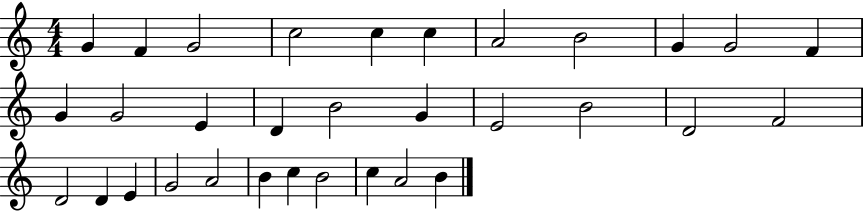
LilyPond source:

{
  \clef treble
  \numericTimeSignature
  \time 4/4
  \key c \major
  g'4 f'4 g'2 | c''2 c''4 c''4 | a'2 b'2 | g'4 g'2 f'4 | \break g'4 g'2 e'4 | d'4 b'2 g'4 | e'2 b'2 | d'2 f'2 | \break d'2 d'4 e'4 | g'2 a'2 | b'4 c''4 b'2 | c''4 a'2 b'4 | \break \bar "|."
}